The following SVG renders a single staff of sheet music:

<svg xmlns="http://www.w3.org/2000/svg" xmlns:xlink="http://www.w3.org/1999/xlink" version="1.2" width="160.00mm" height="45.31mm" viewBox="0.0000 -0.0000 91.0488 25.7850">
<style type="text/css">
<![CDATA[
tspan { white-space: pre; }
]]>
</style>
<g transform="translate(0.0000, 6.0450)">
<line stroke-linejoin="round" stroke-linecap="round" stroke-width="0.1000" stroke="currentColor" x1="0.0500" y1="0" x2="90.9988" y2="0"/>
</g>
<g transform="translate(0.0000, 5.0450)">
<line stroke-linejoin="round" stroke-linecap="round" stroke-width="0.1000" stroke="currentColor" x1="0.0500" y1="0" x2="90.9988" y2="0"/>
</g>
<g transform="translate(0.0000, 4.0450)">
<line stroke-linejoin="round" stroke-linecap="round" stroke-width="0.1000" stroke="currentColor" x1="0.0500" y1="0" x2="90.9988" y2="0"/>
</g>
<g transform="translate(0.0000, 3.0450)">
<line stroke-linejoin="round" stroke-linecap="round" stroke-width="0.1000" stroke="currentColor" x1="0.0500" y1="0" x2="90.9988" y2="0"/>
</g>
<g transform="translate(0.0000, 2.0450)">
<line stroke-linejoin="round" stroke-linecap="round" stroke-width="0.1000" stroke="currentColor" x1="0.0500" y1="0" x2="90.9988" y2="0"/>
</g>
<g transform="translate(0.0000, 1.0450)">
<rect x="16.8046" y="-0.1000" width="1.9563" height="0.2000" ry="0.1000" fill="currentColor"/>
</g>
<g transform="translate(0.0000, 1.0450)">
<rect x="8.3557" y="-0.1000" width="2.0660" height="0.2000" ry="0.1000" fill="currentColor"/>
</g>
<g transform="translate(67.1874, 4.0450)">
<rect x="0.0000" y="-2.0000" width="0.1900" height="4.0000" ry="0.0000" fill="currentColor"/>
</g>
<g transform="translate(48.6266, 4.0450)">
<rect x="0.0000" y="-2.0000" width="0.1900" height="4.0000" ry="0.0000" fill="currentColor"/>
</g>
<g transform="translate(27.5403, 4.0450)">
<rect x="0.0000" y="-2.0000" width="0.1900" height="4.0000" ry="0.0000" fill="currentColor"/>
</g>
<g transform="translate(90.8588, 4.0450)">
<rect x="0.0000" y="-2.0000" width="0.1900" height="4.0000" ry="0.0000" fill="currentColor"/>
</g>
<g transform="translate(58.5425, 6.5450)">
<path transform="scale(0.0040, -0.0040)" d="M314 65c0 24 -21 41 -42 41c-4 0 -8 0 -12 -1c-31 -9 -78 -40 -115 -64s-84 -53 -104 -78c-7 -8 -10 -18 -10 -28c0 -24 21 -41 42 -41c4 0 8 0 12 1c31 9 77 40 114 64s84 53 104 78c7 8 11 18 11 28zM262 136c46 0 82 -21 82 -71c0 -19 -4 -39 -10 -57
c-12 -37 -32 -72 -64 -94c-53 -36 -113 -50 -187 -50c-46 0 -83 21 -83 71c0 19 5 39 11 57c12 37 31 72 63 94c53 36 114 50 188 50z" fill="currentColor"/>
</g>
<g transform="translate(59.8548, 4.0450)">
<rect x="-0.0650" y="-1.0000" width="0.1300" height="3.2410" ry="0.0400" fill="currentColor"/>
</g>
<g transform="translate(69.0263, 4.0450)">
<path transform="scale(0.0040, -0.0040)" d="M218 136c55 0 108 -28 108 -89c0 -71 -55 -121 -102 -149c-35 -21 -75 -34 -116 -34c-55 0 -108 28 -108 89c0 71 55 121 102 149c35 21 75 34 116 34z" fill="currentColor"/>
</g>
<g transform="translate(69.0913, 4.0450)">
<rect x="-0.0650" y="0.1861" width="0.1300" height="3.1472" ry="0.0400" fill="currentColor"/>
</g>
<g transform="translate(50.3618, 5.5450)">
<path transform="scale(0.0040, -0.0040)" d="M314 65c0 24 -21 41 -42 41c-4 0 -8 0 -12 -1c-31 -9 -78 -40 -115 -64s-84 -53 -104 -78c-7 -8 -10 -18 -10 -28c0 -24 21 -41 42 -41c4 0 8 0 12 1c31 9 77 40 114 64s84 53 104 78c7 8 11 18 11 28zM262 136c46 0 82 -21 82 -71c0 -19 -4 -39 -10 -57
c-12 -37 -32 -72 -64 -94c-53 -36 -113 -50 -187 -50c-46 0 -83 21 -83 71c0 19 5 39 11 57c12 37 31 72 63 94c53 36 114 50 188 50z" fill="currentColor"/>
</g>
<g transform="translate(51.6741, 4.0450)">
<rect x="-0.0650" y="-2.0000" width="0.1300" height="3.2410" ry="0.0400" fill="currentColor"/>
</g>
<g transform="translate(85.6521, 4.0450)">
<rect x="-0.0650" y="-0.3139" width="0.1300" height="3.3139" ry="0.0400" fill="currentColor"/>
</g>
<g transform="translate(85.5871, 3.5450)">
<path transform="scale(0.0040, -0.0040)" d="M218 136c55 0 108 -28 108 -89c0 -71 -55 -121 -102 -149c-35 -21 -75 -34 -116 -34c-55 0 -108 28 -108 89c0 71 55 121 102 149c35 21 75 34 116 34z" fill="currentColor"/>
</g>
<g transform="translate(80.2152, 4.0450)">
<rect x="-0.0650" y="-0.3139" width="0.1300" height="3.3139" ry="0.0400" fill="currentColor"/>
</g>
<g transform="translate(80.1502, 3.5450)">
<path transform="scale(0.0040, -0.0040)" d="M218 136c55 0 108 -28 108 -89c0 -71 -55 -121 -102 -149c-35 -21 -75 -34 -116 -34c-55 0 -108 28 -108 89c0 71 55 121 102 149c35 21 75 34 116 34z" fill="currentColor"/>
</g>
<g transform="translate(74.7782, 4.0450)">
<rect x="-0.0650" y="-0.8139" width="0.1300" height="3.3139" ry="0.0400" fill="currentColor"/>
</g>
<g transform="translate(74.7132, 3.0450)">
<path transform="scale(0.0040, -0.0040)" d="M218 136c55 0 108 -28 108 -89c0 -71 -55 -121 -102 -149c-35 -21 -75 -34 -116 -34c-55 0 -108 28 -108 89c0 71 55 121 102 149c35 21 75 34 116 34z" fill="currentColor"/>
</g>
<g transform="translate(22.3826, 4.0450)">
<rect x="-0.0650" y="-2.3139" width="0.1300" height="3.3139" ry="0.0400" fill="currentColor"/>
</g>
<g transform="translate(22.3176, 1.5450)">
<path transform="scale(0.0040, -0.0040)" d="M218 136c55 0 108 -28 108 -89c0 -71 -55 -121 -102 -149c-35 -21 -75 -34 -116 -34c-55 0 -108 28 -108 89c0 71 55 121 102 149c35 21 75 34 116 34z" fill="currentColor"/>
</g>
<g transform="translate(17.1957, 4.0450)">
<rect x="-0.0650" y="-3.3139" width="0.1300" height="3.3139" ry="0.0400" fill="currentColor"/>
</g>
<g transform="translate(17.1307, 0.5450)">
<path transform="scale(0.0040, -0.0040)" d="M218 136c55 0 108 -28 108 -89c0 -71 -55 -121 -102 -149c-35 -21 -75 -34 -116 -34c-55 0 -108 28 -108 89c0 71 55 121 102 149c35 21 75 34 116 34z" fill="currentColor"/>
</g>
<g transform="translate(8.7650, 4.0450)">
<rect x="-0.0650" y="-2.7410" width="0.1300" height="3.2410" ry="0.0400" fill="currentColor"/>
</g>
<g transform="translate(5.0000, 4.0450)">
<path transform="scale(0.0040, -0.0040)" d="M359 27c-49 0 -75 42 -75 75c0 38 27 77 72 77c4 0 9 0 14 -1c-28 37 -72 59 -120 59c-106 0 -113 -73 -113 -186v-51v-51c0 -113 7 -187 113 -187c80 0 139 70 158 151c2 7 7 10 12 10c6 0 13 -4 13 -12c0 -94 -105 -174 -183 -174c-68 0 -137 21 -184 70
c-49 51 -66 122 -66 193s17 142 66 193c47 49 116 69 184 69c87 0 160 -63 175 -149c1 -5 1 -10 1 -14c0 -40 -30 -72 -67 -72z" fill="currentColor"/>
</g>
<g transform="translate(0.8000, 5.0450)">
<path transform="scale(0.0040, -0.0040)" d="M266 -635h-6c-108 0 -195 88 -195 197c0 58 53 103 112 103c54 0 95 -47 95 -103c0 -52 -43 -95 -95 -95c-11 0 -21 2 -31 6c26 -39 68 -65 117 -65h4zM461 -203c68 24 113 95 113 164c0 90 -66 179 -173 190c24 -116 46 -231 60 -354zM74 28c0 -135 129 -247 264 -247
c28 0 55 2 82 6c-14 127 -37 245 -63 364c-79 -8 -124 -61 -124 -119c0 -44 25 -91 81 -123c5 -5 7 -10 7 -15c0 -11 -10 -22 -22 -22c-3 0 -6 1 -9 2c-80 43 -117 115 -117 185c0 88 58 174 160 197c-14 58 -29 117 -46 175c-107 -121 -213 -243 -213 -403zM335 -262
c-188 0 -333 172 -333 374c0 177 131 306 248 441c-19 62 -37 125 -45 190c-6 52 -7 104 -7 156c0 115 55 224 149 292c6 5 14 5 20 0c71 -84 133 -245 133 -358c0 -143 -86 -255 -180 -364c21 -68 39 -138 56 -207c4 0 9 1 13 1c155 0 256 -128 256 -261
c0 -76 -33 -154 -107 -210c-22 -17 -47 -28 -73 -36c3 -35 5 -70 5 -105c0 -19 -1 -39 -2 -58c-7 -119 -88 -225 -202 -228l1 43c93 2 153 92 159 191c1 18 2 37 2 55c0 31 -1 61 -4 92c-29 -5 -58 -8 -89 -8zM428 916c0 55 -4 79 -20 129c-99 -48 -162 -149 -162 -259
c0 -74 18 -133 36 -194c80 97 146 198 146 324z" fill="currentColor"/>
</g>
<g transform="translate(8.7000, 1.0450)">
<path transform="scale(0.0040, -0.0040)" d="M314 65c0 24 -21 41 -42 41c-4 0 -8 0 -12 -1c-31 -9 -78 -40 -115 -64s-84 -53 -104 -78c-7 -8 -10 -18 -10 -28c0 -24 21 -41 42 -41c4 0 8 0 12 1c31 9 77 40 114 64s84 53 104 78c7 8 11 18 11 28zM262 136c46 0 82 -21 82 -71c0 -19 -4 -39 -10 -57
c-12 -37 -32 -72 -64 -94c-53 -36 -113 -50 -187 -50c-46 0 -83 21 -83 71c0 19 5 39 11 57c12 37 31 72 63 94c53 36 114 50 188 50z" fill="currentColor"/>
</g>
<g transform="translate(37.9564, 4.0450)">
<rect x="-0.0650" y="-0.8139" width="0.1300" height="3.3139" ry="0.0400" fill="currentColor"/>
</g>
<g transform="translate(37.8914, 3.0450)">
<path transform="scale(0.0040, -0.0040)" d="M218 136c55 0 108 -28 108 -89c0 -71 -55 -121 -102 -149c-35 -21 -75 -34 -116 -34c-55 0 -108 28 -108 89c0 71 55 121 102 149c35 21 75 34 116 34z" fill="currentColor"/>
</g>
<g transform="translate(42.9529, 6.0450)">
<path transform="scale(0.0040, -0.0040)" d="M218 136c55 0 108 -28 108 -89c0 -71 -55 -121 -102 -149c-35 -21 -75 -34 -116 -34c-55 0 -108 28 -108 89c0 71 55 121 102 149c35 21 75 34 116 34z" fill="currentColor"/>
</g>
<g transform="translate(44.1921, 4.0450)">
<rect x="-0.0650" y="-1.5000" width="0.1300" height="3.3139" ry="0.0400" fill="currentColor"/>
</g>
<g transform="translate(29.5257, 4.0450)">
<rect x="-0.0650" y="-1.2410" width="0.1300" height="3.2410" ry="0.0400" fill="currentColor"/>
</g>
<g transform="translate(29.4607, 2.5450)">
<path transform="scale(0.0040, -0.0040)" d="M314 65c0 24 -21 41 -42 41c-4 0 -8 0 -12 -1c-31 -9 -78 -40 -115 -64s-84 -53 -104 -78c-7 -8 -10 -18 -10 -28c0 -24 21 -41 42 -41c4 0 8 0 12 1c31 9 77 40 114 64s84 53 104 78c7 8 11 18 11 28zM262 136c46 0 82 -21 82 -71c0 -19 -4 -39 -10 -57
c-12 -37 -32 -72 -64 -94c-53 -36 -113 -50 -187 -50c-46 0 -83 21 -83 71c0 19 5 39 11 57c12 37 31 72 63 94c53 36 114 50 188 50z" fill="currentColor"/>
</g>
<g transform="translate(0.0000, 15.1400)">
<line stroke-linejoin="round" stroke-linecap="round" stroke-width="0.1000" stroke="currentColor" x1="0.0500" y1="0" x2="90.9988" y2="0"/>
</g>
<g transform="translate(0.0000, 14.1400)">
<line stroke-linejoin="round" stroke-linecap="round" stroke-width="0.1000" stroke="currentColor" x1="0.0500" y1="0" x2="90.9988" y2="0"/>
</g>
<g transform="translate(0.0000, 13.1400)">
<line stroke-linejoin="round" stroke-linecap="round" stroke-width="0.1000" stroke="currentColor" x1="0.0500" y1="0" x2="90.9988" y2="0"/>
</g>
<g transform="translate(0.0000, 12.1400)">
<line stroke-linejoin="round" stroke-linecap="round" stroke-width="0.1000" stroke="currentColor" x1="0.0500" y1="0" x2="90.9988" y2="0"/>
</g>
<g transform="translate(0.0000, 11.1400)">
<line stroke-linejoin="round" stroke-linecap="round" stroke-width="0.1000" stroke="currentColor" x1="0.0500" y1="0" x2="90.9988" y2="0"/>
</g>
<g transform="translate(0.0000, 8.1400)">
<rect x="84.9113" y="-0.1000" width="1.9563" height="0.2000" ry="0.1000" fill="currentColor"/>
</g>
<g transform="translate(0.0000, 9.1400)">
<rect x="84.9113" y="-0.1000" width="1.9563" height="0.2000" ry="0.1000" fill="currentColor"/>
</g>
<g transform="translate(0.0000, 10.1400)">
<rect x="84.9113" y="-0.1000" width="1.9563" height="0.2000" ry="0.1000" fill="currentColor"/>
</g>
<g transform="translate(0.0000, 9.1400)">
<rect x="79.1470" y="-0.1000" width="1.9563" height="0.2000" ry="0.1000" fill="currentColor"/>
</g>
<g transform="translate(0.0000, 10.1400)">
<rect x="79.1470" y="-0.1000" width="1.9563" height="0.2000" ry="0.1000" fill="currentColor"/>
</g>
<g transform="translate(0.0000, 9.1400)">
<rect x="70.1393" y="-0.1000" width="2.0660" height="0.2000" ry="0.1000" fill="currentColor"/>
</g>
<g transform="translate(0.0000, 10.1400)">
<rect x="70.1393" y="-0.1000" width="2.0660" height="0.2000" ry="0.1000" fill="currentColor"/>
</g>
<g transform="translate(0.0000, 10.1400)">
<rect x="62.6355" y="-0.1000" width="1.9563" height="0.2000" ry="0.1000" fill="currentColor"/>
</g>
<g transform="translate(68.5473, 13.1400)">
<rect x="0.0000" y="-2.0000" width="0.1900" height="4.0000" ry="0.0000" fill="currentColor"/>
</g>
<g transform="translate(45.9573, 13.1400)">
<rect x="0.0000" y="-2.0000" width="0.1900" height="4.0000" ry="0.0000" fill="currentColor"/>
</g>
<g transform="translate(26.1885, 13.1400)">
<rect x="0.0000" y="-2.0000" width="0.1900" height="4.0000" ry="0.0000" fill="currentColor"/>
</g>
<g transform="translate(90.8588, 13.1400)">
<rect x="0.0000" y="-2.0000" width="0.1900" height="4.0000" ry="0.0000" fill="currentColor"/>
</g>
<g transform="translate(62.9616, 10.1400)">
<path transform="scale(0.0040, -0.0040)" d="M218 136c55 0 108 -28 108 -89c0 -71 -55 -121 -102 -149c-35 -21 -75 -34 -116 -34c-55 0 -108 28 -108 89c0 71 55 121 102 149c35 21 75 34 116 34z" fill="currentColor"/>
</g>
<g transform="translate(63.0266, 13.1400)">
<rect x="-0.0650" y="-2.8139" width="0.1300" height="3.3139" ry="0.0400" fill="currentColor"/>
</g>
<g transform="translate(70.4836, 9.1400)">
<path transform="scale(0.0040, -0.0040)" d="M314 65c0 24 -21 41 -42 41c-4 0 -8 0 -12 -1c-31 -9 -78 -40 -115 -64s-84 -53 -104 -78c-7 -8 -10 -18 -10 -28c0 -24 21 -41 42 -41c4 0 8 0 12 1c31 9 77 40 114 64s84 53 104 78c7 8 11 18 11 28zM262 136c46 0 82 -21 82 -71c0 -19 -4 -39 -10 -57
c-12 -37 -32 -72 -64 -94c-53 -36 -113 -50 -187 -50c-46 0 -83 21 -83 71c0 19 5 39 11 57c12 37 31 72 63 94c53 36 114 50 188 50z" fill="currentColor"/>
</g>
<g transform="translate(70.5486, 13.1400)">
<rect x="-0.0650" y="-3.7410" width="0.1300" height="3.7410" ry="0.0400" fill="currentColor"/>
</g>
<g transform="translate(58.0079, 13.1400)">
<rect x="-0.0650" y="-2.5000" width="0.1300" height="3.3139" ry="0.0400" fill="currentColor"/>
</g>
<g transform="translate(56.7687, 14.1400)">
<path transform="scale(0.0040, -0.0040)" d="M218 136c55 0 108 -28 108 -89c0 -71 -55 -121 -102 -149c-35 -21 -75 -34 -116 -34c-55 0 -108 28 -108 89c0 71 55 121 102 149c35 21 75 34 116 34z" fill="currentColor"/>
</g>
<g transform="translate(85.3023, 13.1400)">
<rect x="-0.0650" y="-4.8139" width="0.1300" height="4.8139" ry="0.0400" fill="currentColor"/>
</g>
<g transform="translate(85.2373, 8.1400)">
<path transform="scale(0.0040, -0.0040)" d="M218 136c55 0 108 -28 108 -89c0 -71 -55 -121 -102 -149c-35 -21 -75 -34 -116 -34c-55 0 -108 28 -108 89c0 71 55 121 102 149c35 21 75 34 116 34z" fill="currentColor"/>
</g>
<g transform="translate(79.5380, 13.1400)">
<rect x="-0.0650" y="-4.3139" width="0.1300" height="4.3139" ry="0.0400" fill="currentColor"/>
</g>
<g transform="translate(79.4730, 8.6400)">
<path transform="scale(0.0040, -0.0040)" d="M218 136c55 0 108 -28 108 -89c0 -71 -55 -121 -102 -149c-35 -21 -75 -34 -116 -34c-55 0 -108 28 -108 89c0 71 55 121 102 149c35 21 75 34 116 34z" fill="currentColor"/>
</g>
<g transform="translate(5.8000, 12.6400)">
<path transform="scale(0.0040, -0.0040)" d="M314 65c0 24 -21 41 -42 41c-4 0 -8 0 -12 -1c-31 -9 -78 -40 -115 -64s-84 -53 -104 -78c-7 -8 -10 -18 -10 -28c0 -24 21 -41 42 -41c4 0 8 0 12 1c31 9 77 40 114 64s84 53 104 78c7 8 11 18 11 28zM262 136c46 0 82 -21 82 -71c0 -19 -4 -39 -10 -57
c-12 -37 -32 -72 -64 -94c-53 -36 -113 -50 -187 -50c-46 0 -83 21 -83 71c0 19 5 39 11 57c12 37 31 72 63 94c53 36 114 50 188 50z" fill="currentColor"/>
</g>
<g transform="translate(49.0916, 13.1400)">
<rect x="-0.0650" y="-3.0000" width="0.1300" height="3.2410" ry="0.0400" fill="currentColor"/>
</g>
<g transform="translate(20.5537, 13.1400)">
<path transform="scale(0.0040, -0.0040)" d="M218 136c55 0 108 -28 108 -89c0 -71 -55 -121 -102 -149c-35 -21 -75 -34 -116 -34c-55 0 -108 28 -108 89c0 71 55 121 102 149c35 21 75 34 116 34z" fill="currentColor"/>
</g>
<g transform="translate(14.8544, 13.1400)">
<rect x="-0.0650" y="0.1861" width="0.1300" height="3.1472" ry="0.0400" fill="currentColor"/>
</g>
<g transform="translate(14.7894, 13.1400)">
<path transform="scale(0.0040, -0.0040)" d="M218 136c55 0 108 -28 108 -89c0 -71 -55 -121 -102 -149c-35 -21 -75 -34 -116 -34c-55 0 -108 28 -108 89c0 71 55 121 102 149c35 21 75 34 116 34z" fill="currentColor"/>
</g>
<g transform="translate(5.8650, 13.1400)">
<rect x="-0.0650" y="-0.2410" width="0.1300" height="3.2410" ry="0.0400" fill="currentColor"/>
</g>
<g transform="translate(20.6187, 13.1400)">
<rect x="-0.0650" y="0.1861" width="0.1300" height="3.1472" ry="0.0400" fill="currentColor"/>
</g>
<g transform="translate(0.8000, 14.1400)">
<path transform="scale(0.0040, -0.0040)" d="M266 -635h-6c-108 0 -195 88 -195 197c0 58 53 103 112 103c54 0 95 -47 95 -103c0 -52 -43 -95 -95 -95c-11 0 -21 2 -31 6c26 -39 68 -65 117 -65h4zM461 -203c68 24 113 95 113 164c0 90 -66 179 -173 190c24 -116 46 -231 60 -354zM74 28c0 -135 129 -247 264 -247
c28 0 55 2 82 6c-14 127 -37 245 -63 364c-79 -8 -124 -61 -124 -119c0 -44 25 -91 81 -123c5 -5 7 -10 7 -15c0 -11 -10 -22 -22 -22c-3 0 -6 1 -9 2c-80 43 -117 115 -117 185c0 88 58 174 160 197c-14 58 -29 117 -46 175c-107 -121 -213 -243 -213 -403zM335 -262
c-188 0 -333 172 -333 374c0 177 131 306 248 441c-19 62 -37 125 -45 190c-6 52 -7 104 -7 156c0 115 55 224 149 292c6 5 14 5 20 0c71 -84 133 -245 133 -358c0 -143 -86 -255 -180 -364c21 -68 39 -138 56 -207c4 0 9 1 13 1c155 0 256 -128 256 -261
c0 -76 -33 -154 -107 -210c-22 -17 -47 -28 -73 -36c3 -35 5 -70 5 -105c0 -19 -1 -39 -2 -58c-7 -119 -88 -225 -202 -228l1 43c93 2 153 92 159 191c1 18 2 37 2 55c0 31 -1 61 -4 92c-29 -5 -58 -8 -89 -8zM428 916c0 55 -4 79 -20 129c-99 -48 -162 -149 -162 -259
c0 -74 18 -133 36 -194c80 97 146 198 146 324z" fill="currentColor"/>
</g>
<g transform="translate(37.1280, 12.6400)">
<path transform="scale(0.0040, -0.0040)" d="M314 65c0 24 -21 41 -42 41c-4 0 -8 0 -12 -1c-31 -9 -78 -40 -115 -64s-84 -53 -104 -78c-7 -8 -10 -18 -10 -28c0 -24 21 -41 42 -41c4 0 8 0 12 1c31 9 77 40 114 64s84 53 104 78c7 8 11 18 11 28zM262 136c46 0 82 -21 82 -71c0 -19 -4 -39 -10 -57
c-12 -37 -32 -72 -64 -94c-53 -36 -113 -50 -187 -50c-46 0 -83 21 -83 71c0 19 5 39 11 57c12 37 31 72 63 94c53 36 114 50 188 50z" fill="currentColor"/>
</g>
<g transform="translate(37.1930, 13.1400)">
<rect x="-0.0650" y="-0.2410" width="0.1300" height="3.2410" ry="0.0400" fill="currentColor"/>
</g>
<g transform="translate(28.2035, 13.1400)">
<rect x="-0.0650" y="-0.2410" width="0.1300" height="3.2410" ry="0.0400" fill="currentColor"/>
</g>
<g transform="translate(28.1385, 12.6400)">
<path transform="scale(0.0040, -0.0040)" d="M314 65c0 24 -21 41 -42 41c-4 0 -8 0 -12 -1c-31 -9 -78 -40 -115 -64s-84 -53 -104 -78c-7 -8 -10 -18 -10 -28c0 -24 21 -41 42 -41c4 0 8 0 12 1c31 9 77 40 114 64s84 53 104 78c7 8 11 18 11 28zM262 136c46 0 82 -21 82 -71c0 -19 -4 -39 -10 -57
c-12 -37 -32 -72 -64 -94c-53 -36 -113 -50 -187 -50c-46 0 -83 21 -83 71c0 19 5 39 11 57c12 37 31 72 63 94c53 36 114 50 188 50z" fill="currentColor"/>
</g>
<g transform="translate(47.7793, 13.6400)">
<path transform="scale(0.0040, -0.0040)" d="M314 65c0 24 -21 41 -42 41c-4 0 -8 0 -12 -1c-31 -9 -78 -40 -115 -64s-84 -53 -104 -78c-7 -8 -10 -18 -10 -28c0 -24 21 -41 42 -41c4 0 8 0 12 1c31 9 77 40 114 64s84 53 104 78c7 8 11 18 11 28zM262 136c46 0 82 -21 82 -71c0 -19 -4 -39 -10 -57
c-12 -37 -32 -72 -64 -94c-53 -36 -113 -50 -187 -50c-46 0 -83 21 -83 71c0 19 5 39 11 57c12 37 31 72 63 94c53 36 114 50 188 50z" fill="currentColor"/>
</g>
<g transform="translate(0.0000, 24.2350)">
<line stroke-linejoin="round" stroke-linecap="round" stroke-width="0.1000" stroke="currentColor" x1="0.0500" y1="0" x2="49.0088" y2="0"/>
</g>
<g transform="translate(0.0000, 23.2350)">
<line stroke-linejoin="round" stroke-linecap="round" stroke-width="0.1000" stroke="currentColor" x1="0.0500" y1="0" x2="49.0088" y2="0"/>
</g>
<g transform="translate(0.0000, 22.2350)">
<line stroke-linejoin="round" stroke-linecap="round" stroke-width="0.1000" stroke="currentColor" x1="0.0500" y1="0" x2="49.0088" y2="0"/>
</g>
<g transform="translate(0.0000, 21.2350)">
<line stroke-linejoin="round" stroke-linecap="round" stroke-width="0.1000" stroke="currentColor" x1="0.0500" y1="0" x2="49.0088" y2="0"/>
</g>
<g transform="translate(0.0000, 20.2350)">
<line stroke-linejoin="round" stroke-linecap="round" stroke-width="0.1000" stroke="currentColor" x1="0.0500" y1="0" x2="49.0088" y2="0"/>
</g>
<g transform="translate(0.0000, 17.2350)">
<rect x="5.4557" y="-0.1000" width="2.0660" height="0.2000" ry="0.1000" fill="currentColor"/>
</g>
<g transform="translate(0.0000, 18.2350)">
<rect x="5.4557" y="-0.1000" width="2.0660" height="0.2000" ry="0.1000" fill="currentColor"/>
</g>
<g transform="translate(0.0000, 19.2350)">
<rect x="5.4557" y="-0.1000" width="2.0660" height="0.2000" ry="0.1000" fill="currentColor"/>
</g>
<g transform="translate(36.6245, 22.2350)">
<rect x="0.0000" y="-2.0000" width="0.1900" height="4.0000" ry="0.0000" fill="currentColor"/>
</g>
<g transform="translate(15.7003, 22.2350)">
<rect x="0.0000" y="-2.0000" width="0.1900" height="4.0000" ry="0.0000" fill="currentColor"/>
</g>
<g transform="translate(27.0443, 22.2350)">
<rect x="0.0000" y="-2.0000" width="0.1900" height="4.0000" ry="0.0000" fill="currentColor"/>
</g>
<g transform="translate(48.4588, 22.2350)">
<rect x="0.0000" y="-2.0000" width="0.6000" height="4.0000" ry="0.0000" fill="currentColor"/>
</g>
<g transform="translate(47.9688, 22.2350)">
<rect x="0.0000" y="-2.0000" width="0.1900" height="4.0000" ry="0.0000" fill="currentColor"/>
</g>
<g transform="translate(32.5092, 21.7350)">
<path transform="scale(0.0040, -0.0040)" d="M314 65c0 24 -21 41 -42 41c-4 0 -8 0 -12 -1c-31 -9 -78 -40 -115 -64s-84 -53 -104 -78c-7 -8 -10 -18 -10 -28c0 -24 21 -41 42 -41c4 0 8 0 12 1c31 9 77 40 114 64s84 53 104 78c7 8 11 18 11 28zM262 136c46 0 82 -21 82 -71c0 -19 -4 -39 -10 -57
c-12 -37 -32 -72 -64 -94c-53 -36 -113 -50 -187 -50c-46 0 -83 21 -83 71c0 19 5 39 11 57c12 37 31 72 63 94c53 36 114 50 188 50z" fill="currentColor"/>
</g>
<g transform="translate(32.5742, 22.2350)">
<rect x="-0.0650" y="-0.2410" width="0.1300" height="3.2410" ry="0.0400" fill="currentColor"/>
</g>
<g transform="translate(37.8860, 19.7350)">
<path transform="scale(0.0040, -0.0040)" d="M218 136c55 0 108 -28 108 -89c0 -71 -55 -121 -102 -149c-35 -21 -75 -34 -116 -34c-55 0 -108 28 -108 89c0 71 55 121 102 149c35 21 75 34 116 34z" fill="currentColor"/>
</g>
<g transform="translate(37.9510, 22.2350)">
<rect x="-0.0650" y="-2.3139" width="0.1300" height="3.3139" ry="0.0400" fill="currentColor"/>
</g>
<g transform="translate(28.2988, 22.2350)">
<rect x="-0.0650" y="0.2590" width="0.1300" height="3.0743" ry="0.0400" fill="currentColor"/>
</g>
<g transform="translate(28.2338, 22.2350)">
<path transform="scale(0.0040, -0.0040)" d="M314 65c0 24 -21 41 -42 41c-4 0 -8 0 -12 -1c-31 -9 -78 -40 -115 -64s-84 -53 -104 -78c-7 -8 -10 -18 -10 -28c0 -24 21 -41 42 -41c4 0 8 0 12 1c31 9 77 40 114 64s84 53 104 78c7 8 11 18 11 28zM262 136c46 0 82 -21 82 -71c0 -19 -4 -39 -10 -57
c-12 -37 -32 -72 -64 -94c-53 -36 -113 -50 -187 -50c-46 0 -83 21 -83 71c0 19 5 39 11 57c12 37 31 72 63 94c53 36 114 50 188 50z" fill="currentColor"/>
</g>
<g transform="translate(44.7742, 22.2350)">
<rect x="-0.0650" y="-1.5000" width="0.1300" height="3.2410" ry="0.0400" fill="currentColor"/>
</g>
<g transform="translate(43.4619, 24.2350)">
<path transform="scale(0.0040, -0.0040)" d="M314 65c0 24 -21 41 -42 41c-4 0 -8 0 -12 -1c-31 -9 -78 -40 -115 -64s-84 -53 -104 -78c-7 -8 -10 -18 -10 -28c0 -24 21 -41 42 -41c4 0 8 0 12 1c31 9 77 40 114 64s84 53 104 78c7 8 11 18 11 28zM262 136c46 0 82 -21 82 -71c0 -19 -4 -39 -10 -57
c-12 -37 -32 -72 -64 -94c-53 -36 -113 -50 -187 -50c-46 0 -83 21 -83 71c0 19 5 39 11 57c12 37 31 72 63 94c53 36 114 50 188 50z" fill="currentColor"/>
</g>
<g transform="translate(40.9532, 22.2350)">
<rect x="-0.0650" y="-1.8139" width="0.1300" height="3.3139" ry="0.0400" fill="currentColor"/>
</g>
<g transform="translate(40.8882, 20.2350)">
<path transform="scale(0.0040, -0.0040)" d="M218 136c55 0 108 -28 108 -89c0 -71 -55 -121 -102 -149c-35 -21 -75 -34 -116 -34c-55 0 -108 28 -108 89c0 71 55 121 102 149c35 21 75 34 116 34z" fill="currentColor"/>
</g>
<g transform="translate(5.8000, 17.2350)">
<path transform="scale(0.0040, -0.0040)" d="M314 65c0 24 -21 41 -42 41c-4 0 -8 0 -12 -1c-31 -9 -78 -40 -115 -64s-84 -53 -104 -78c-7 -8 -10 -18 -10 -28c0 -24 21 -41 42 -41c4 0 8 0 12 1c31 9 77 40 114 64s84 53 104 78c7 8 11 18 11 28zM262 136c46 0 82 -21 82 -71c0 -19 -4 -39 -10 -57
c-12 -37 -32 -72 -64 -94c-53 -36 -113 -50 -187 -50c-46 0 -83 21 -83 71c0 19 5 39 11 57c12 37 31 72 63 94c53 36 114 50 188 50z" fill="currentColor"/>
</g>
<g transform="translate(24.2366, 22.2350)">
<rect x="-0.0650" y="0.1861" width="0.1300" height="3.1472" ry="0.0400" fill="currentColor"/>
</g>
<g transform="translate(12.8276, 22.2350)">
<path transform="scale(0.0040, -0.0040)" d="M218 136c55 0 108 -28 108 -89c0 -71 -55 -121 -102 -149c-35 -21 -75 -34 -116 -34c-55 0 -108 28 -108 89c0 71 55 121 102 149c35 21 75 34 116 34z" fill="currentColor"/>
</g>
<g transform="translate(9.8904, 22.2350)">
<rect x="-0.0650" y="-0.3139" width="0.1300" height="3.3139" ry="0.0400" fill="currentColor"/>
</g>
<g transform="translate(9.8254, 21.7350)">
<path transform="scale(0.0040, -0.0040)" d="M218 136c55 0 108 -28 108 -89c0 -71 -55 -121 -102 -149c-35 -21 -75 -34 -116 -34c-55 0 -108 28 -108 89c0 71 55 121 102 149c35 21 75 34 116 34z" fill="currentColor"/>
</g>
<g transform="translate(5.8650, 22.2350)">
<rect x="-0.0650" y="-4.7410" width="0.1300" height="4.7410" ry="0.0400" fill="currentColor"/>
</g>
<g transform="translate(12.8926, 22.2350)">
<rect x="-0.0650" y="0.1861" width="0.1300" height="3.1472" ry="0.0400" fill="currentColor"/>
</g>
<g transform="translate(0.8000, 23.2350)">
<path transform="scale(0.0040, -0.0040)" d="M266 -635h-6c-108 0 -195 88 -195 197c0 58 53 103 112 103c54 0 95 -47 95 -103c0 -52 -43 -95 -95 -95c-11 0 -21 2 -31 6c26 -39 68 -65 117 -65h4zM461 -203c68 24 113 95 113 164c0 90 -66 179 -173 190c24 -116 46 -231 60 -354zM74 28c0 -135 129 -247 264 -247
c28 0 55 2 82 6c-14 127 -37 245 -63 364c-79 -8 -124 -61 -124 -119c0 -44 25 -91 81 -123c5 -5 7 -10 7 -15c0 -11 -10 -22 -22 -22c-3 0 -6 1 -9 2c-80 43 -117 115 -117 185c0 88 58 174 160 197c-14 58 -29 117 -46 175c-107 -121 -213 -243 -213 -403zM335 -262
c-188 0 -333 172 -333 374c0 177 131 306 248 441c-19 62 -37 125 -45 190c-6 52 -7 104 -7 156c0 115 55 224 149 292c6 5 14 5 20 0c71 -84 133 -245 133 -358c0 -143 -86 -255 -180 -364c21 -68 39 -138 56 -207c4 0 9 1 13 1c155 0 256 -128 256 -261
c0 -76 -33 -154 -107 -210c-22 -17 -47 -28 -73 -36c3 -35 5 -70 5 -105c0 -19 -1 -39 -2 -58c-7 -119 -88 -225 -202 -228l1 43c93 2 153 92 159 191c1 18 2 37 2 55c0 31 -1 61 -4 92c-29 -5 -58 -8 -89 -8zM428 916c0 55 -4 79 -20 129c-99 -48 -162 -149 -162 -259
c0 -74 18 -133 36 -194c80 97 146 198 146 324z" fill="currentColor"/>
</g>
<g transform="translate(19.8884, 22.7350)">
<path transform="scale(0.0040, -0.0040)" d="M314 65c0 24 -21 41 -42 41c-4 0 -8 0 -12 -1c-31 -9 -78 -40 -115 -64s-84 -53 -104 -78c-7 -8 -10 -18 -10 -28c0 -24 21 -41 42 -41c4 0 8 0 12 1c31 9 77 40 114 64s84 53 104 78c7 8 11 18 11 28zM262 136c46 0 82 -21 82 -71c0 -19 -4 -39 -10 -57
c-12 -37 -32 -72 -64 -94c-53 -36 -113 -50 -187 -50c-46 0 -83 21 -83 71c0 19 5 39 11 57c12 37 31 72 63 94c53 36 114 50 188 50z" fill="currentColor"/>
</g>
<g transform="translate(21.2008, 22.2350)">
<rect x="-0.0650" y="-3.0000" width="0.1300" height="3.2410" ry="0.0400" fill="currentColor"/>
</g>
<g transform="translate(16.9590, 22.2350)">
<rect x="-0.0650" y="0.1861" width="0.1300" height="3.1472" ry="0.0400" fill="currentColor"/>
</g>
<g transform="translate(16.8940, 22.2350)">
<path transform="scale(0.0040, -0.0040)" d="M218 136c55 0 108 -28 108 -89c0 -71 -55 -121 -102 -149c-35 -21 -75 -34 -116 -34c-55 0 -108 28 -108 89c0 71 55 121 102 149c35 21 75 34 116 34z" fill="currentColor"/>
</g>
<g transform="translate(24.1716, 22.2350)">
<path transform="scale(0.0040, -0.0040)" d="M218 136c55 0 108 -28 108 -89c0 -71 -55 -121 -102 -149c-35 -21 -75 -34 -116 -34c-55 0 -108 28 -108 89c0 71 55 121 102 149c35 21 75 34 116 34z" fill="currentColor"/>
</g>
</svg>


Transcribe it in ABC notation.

X:1
T:
M:C
L:1/8
K:C
a4 b2 g2 | e4 d2 E2 | F4 D4 | B2 d2 c2 c2 |
c4 B2 B2 | c4 c4 | A4 G2 a2 | c'4 d'2 e'2 |
e'4 c2 B2 | B2 A4 B2 | B4 c4 | g2 f2 E4 |]